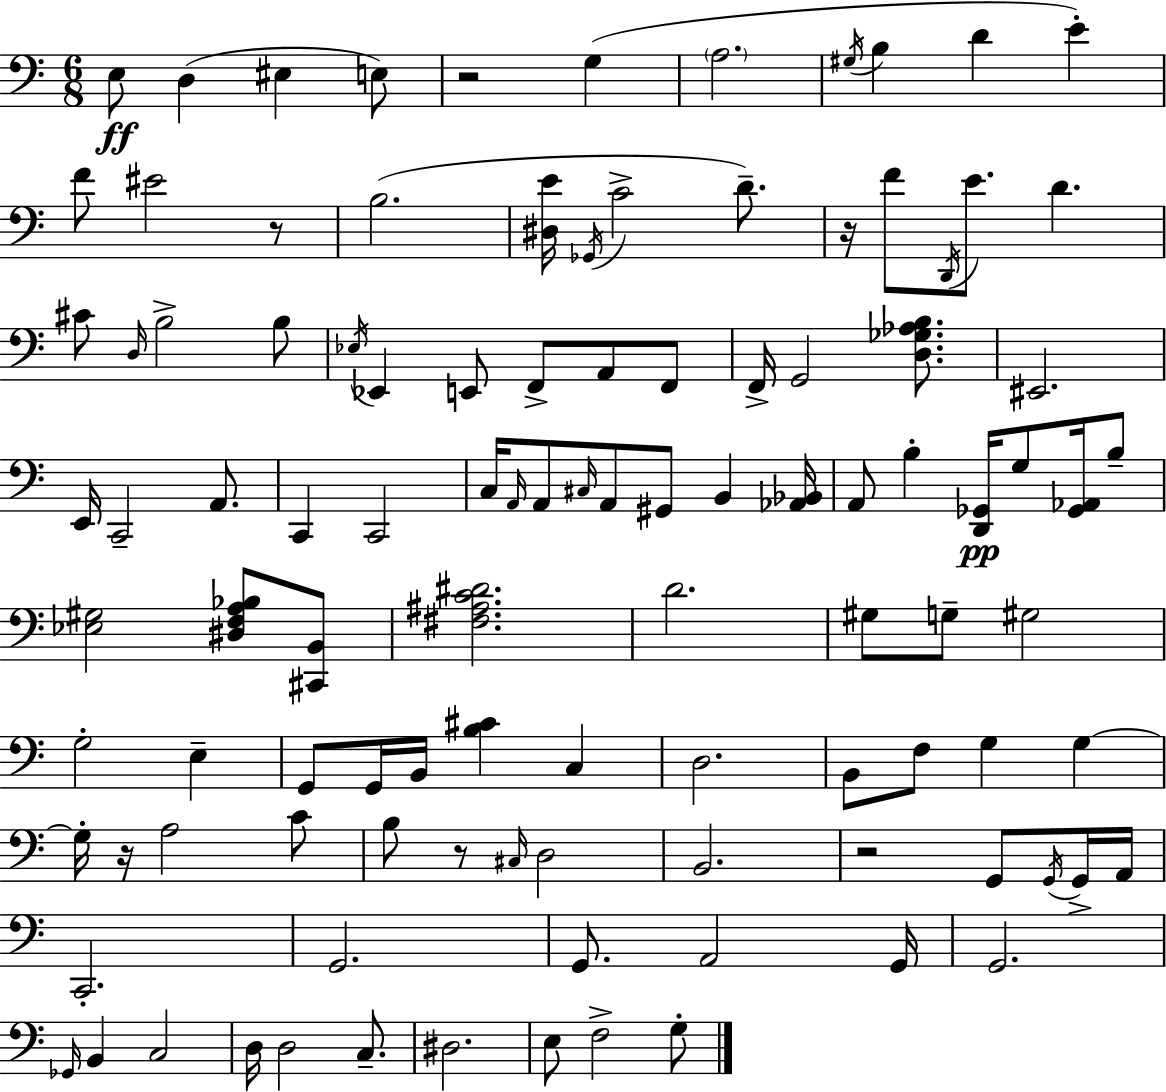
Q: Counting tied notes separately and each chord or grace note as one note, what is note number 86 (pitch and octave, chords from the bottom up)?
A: C2